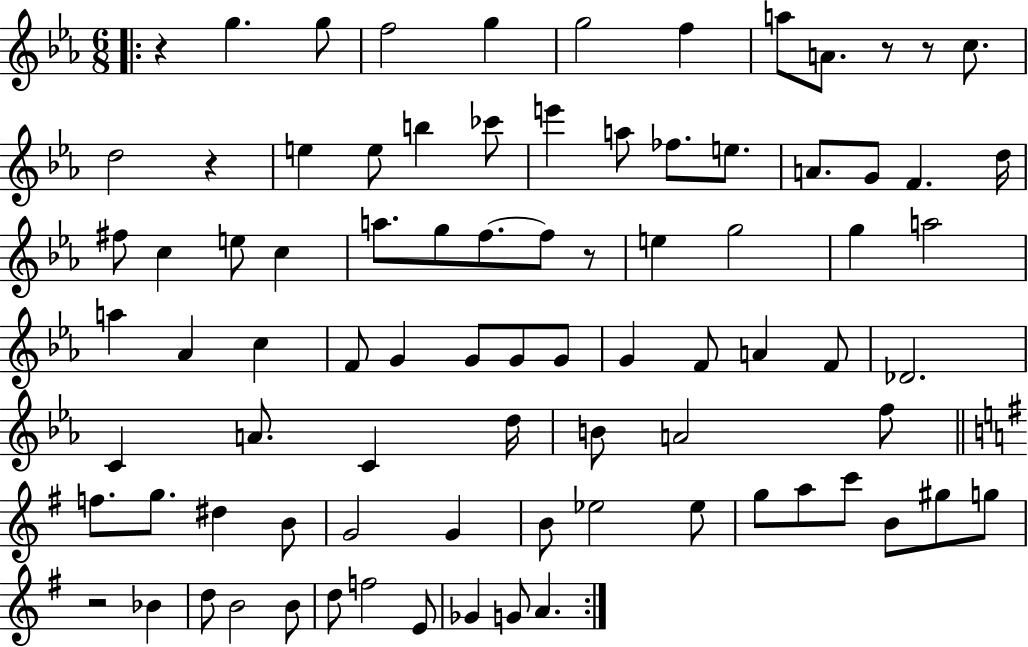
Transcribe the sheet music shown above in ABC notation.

X:1
T:
M:6/8
L:1/8
K:Eb
|: z2 g3 g | f4 g2 | g4 f2 | =a =A3/2 z z c3/2 |
d4 z2 | =e2 =e =b2 _c' | =e'2 =a _f3/2 =e3/2 | =A3/2 G F3 d/2 |
^f c2 =e c2 | =a3/2 g f3/2- f z | =e2 g4 | g2 =a4 |
=a2 _A2 c2 | F G2 G G G | G2 F =A2 F | _D6 |
C2 =A3/2 C2 d/2 | =B =A4 f ||
K:Em
=f3/2 g3/2 ^d2 B | G4 G2 | B _e4 _e | g a c' B ^g =g |
z4 _B2 | d B4 B | d =f4 E | _G2 =G A3 :|